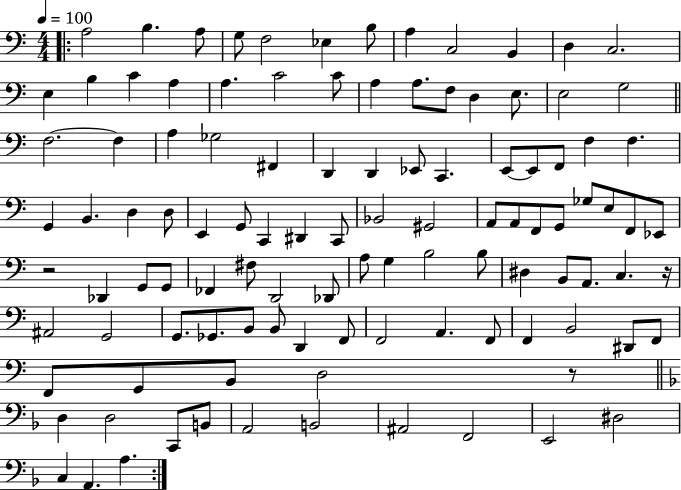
{
  \clef bass
  \numericTimeSignature
  \time 4/4
  \key c \major
  \tempo 4 = 100
  \repeat volta 2 { \bar ".|:" a2 b4. a8 | g8 f2 ees4 b8 | a4 c2 b,4 | d4 c2. | \break e4 b4 c'4 a4 | a4. c'2 c'8 | a4 a8. f8 d4 e8. | e2 g2 | \break \bar "||" \break \key c \major f2.~ f4 | a4 ges2 fis,4 | d,4 d,4 ees,8 c,4. | e,8~ e,8 f,8 f4 f4. | \break g,4 b,4. d4 d8 | e,4 g,8 c,4 dis,4 c,8 | bes,2 gis,2 | a,8 a,8 f,8 g,8 ges8 e8 f,8 ees,8 | \break r2 des,4 g,8 g,8 | fes,4 fis8 d,2 des,8 | a8 g4 b2 b8 | dis4 b,8 a,8. c4. r16 | \break ais,2 g,2 | g,8. ges,8. b,8 b,8 d,4 f,8 | f,2 a,4. f,8 | f,4 b,2 dis,8 f,8 | \break f,8 g,8 b,8 d2 r8 | \bar "||" \break \key d \minor d4 d2 c,8 b,8 | a,2 b,2 | ais,2 f,2 | e,2 dis2 | \break c4 a,4. a4. | }
}